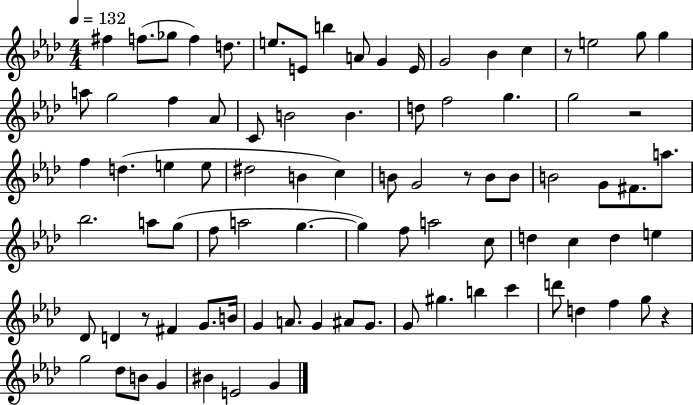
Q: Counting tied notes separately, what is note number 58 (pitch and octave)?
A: Db4